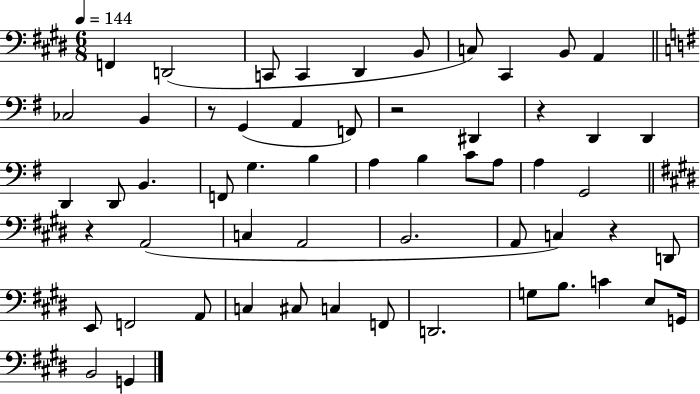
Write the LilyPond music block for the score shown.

{
  \clef bass
  \numericTimeSignature
  \time 6/8
  \key e \major
  \tempo 4 = 144
  f,4 d,2( | c,8 c,4 dis,4 b,8 | c8) cis,4 b,8 a,4 | \bar "||" \break \key e \minor ces2 b,4 | r8 g,4( a,4 f,8) | r2 dis,4 | r4 d,4 d,4 | \break d,4 d,8 b,4. | f,8 g4. b4 | a4 b4 c'8 a8 | a4 g,2 | \break \bar "||" \break \key e \major r4 a,2( | c4 a,2 | b,2. | a,8 c4) r4 d,8 | \break e,8 f,2 a,8 | c4 cis8 c4 f,8 | d,2. | g8 b8. c'4 e8 g,16 | \break b,2 g,4 | \bar "|."
}